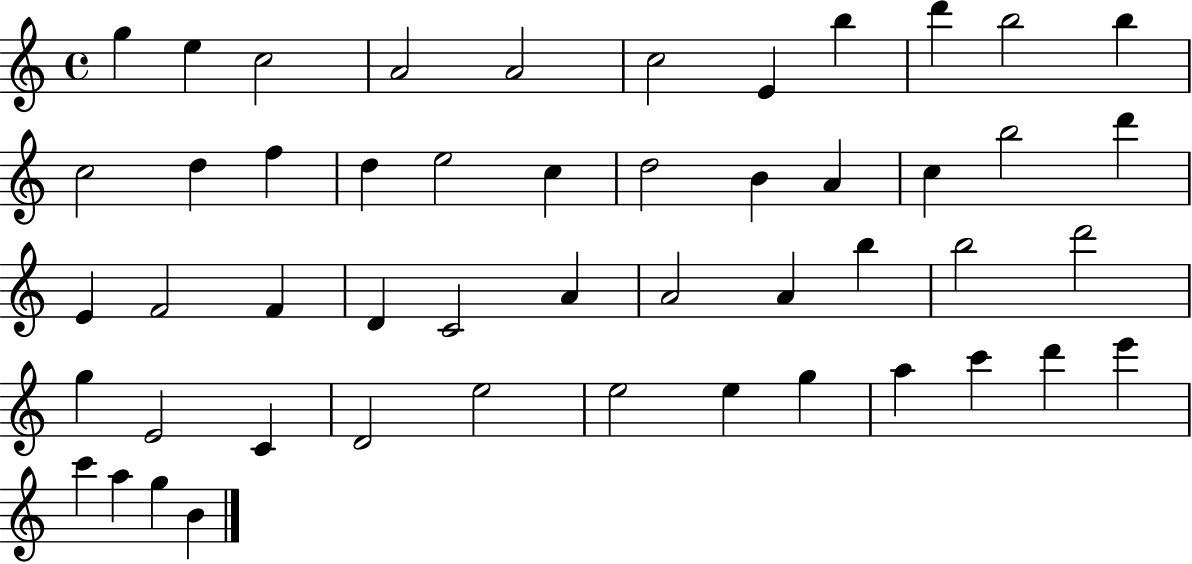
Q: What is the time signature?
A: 4/4